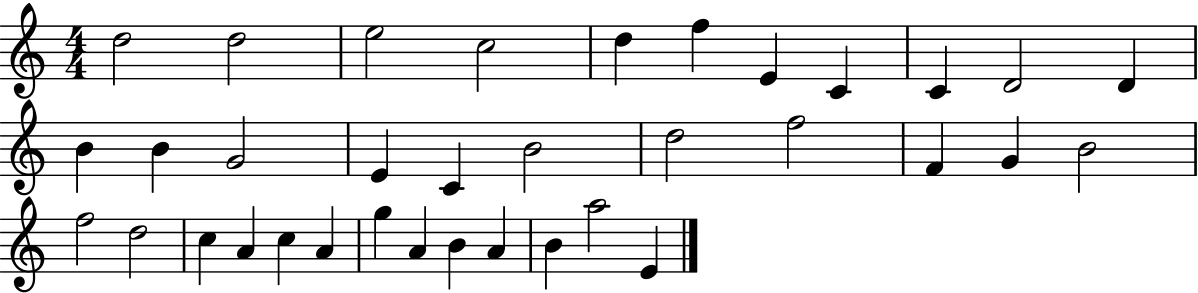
D5/h D5/h E5/h C5/h D5/q F5/q E4/q C4/q C4/q D4/h D4/q B4/q B4/q G4/h E4/q C4/q B4/h D5/h F5/h F4/q G4/q B4/h F5/h D5/h C5/q A4/q C5/q A4/q G5/q A4/q B4/q A4/q B4/q A5/h E4/q